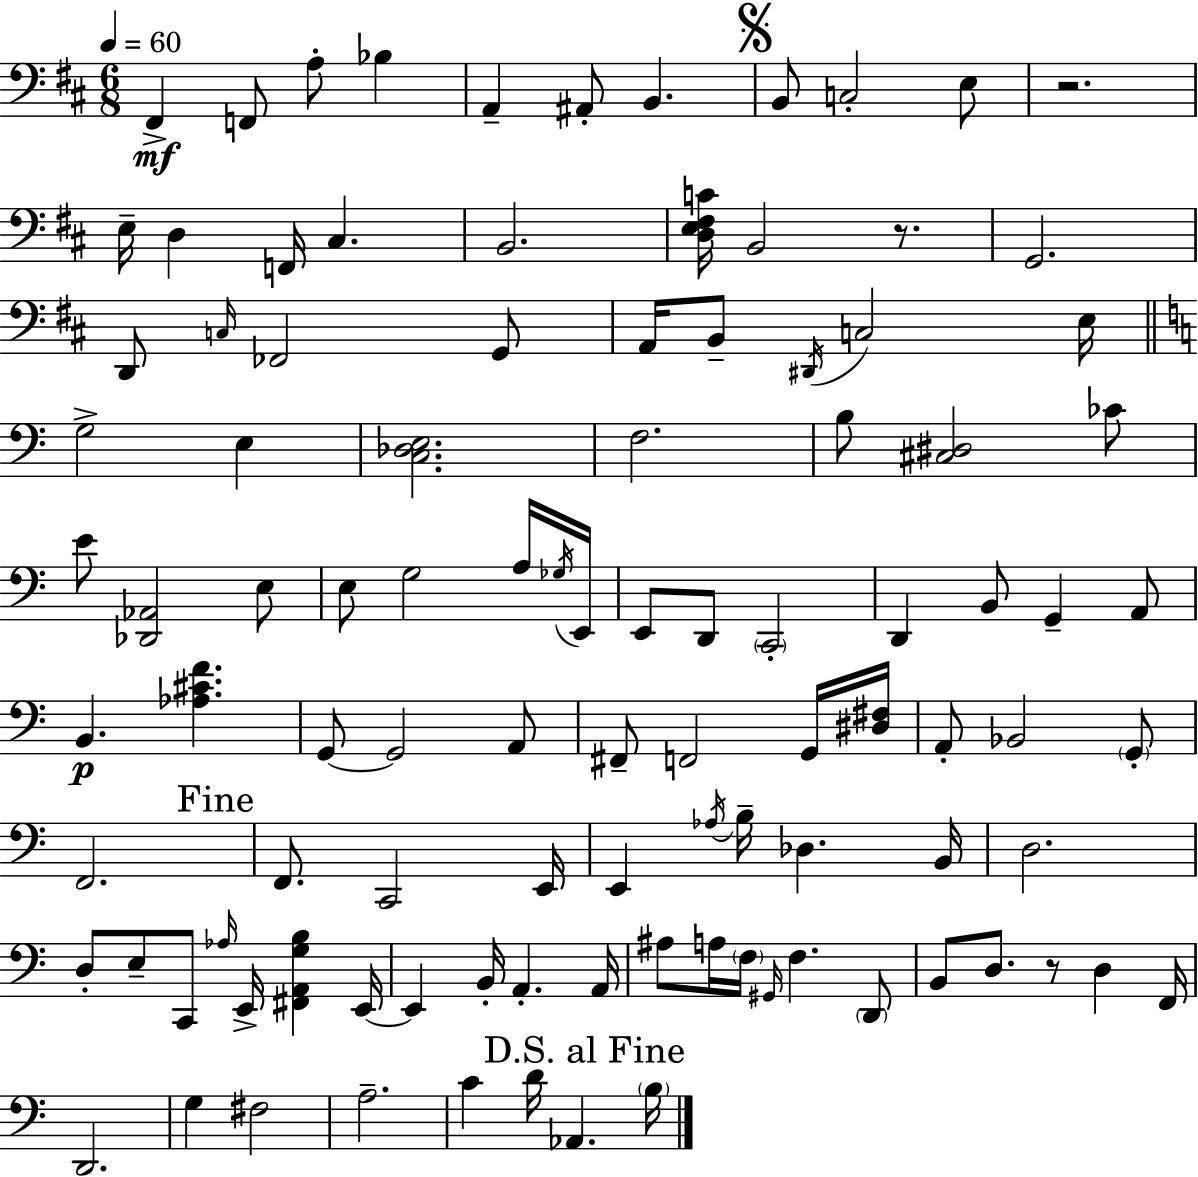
X:1
T:
M:6/8
L:1/8
Q:1/4=60
K:D clef=bass
!mf!!accent!F,,2 =F,, .A, _B,2 | !tenuto!A,,2 .^A,, B,,3 !segno!| B,, .=C,4 E, | z6 |
!tenuto!E,/2 D,2 =F,,/2 C,3 | B,,6 | [D,E,F,=C]/2 B,,4 z3/2 | G,,6 |
D,, {=C,/2} _F,,4 G,, | A,,/2 !tenuto!B,, {/^D,,/2} =C,4 E,/2 ||
K:Am clef=bass
!accent!G,4 E,2 | [C,_D,E,]6 | F,6 | B, [^C,^D,]4 _C |
E [_D,,_A,,]4 E, | E, G,4 A,/2 {/_G,/2} E,,/2 | E,, D,, .C,,4 | D,,2 B,, !tenuto!G,,2 A,, |
!p!B,,3 [_A,^CF]3 | G,,- G,,4 A,, | !tenuto!^F,, =F,,4 G,,/2 [^D,^F,]/2 | .A,, _B,,4 .G,, |
F,,6 "^Fine"| F,,3/2 C,,4 E,,/2 | E,,2 {/_A,/2} !tenuto!B,/2 _D,3 B,,/2 | D,6 |
.D, !tenuto!E, C,, {_A,/2} !accent!E,,/2 [^F,,=A,,G,B,]2 E,,/2- | E,,2 .B,,/2 .A,,3 A,,/2 | ^A, =A,/2 F,/2 {^G,,/2} F,3 D,, | B,, D,3/2 z D,2 F,,/2 |
D,,6 | G,2 ^F,4 | !tenuto!A,6 | C2 D/2 _A,,3 B,/2 "^D.S. al Fine"|]